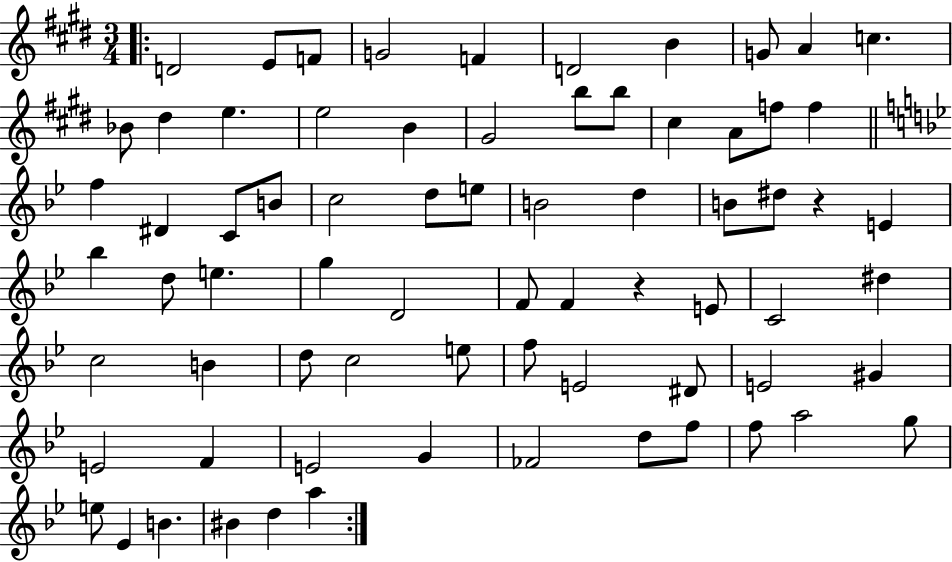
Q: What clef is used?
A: treble